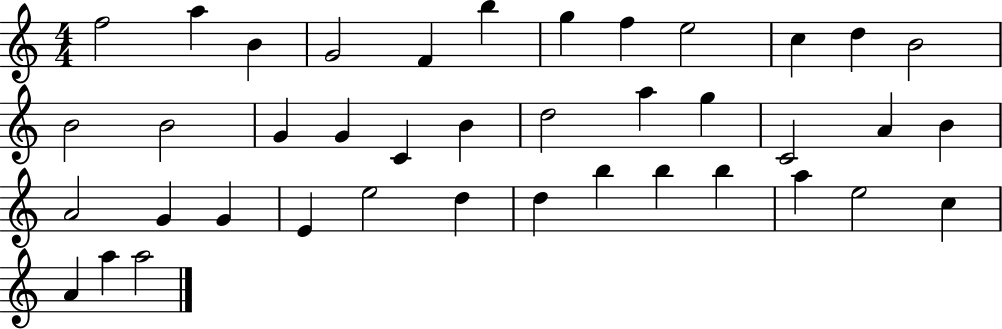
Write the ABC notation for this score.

X:1
T:
M:4/4
L:1/8
K:C
f4 a2 B2 | G4 F2 b2 | g2 f2 e4 | c2 d2 B4 |
B4 B4 | G2 G2 C2 B2 | d4 a2 g2 | C4 A2 B2 |
A4 G2 G2 | E2 e4 d2 | d2 b2 b2 b2 | a2 e4 c2 |
A2 a2 a4 |]